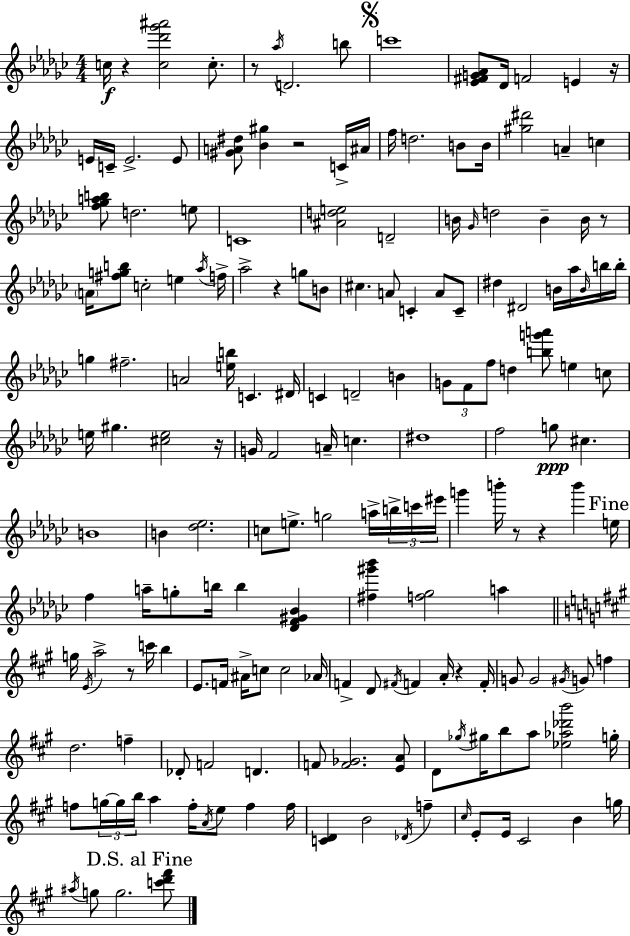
C5/s R/q [C5,Db6,Gb6,A#6]/h C5/e. R/e {Ab5/s} D4/h. B5/e C6/w [Eb4,F#4,G4,Ab4]/e Db4/s F4/h E4/q R/s E4/s C4/s E4/h. E4/e [G#4,A4,D#5]/e [Bb4,G#5]/q R/h C4/s A#4/s F5/s D5/h. B4/e B4/s [G#5,D#6]/h A4/q C5/q [F5,Gb5,A5,B5]/e D5/h. E5/e C4/w [A#4,D5,E5]/h D4/h B4/s {Gb4/s} D5/h B4/q B4/s R/e A4/s [F#5,G5,B5]/e C5/h E5/q {Ab5/s} F5/s Ab5/h R/q G5/e B4/e C#5/q. A4/e C4/q A4/e C4/e D#5/q D#4/h B4/s Ab5/s {B4/s} B5/s B5/s G5/q F#5/h. A4/h [E5,B5]/s C4/q. D#4/s C4/q D4/h B4/q 3(G4/e F4/e F5/e) D5/q [B5,G6,A6]/e E5/q C5/e E5/s G#5/q. [C#5,E5]/h R/s G4/s F4/h A4/s C5/q. D#5/w F5/h G5/e C#5/q. B4/w B4/q [Db5,Eb5]/h. C5/e E5/e. G5/h A5/s 3(B5/s C6/s E#6/s) G6/q B6/s R/e R/q B6/q E5/s F5/q A5/s G5/e B5/s B5/q [Db4,F4,G#4,Bb4]/q [F#5,G#6,Bb6]/q [F5,Gb5]/h A5/q G5/s {E4/s} A5/h R/e C6/s B5/q E4/e. F4/s A#4/s C5/e C5/h Ab4/s F4/q D4/e {F#4/s} F4/q A4/s R/q F4/s G4/e G4/h {G#4/s} G4/e F5/q D5/h. F5/q Db4/e F4/h D4/q. F4/e [F4,Gb4]/h. [E4,A4]/e D4/e {Gb5/s} G#5/s B5/e A5/e [Eb5,Ab5,Db6,B6]/h G5/s F5/e 3(G5/s G5/s B5/s) A5/q F5/s {A4/s} E5/e F5/q F5/s [C4,D4]/q B4/h {Db4/s} F5/q {C#5/s} E4/e E4/s C#4/h B4/q G5/s {A#5/s} G5/e G5/h. [C6,D6,F#6]/e